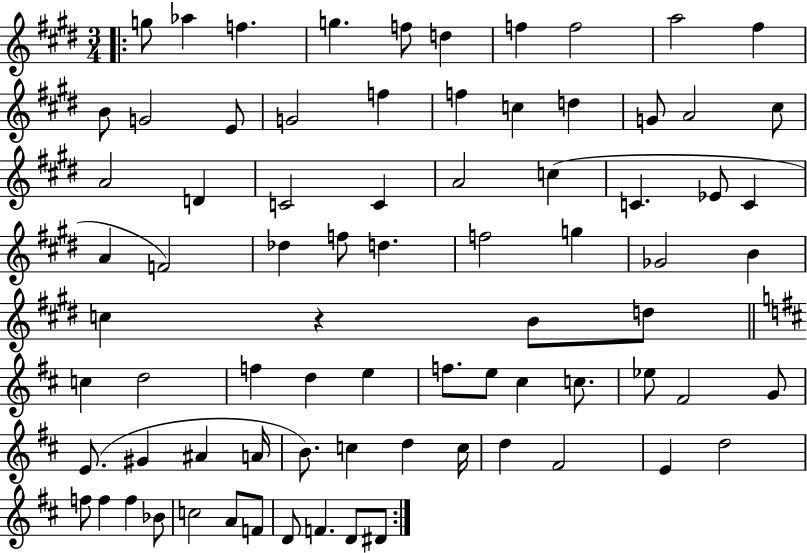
{
  \clef treble
  \numericTimeSignature
  \time 3/4
  \key e \major
  \repeat volta 2 { \bar ".|:" g''8 aes''4 f''4. | g''4. f''8 d''4 | f''4 f''2 | a''2 fis''4 | \break b'8 g'2 e'8 | g'2 f''4 | f''4 c''4 d''4 | g'8 a'2 cis''8 | \break a'2 d'4 | c'2 c'4 | a'2 c''4( | c'4. ees'8 c'4 | \break a'4 f'2) | des''4 f''8 d''4. | f''2 g''4 | ges'2 b'4 | \break c''4 r4 b'8 d''8 | \bar "||" \break \key d \major c''4 d''2 | f''4 d''4 e''4 | f''8. e''8 cis''4 c''8. | ees''8 fis'2 g'8 | \break e'8.( gis'4 ais'4 a'16 | b'8.) c''4 d''4 c''16 | d''4 fis'2 | e'4 d''2 | \break f''8 f''4 f''4 bes'8 | c''2 a'8 f'8 | d'8 f'4. d'8 dis'8 | }
}